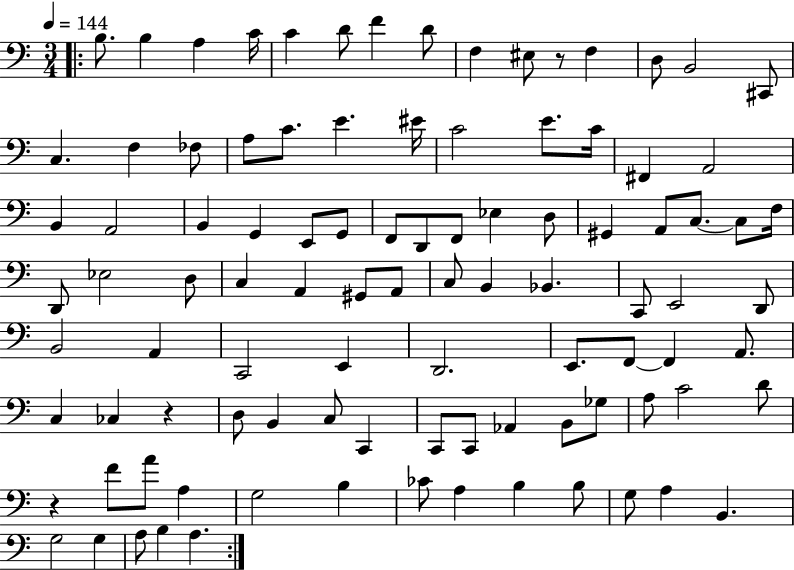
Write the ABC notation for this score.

X:1
T:
M:3/4
L:1/8
Q:1/4=144
K:C clef=bass
|: B,3/2 B,2 A,2 C/2 | C2 D F2 D | F,2 ^E, z F,2 | D, B,,4 ^C,, |
C,3 F,2 _F, | A, C3/2 E3 ^E/2 | C4 E3/2 C/2 | ^F,,2 A,,4 |
B,,2 A,,4 | B,,2 G,,2 E,, G,, | F,, D,, F,, _E,2 D, | ^G,,2 A,, C,3/2- C, F,/2 |
D,, _E,4 D, | C,2 A,,2 ^G,, A,, | C, B,,2 _B,,3 | C,, E,,4 D,, |
B,,4 A,,2 | C,,4 E,,2 | D,,6 | E,,3/2 F,,- F,,2 A,,3/2 |
C,2 _C,2 z2 | D, B,,2 C, C,,2 | C,, C,, _A,,2 B,, _G, | A, C4 D |
z2 F A A,2 | G,4 B,2 | _C A,2 B,2 B, | G, A,2 B,,3 |
G,4 G,2 | A, B,2 A,3 :|